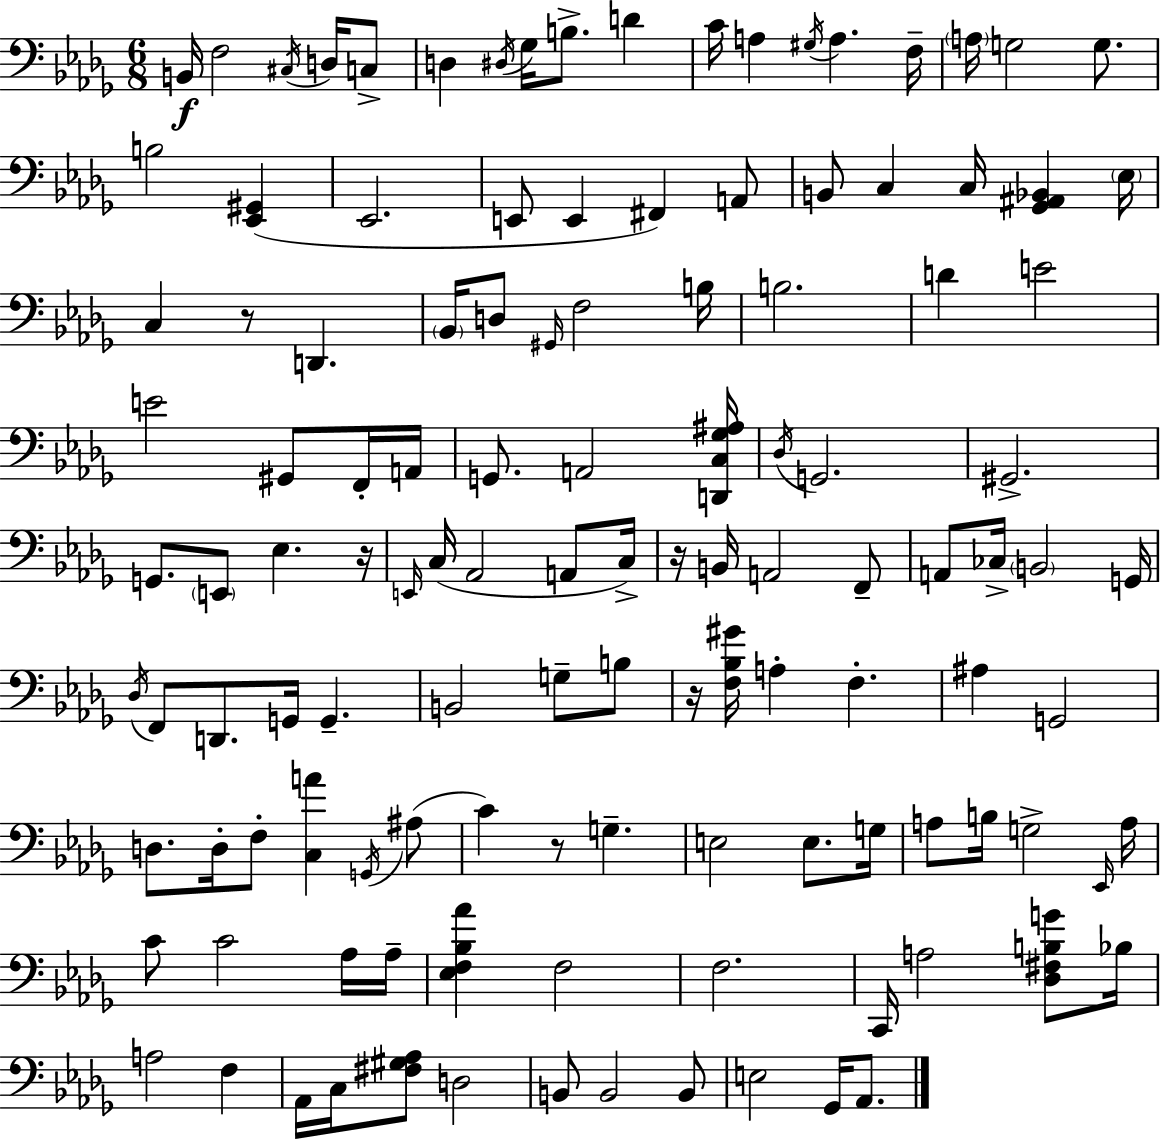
X:1
T:
M:6/8
L:1/8
K:Bbm clef=bass
!f!=B,,/2 F,4 {/^C,/2} =D,/2 !accent!=C, | =D,2 {/^D,/2} G,/2 !accent!=B,3/2 =D2 | C/2 =A,2 {/^G,/2} =A,3 !tenuto!F,/2 | =A,/2 =G,4 =G,3/2 |
=B,4 ([E,,^G,,]2 | E,,6 | =E,, =E,,2 ^F,,2) =A,, | =B,, C,2 C,/2 [G,,^A,,_B,,]2 E,/2 |
C,2 z =D,,3 | B,,/2 =D, {^G,,/2} F,4 =B,/2 | =B,6 | =D2 =E4 |
=E4 ^G,, .F,,/2 =A,,/2 | =G,,3/2 =A,,4 [=D,,C,_G,^A,]/2 | {/D,/2} =G,,6 | !accent!^G,,6 |
=G,,3/2 =E,, _E,3 z/2 | {=E,,/2} (C,/2 A,,4 =A,, !accent!C,/2) | z/2 =B,,/2 =A,,4 !tenuto!F,, | =A,, !accent!_C,/2 =B,,4 =G,,/2 |
{/D,/2} F,, =D,,3/2 =G,,/2 !tenuto!=G,,3 | =B,,4 !tenuto!=G, =B, | z/2 [F,B,^G]/2 .=A,2 .F,3 | ^A,2 =G,,4 |
=D,3/2 .=D,/2 .F, [C,=A]2 {/=G,,/2} (^A, | C2) z !tenuto!=G,3 | =E,4 =E,3/2 =G,/2 | =A, =B,/2 !accent!=G,4 {E,,/2} =A,/2 |
C C4 A,/2 !tenuto!A,/2 | [E,F,B,A]2 F,4 | F,6 | C,,/2 =A,4 [D,^F,=B,=G] _B,/2 |
=A,4 F,2 | A,,/2 C,/2 [^F,^G,A,] =D,4 | =B,, =B,,4 =B,, | =E,4 G,,/2 A,,3/2 |]